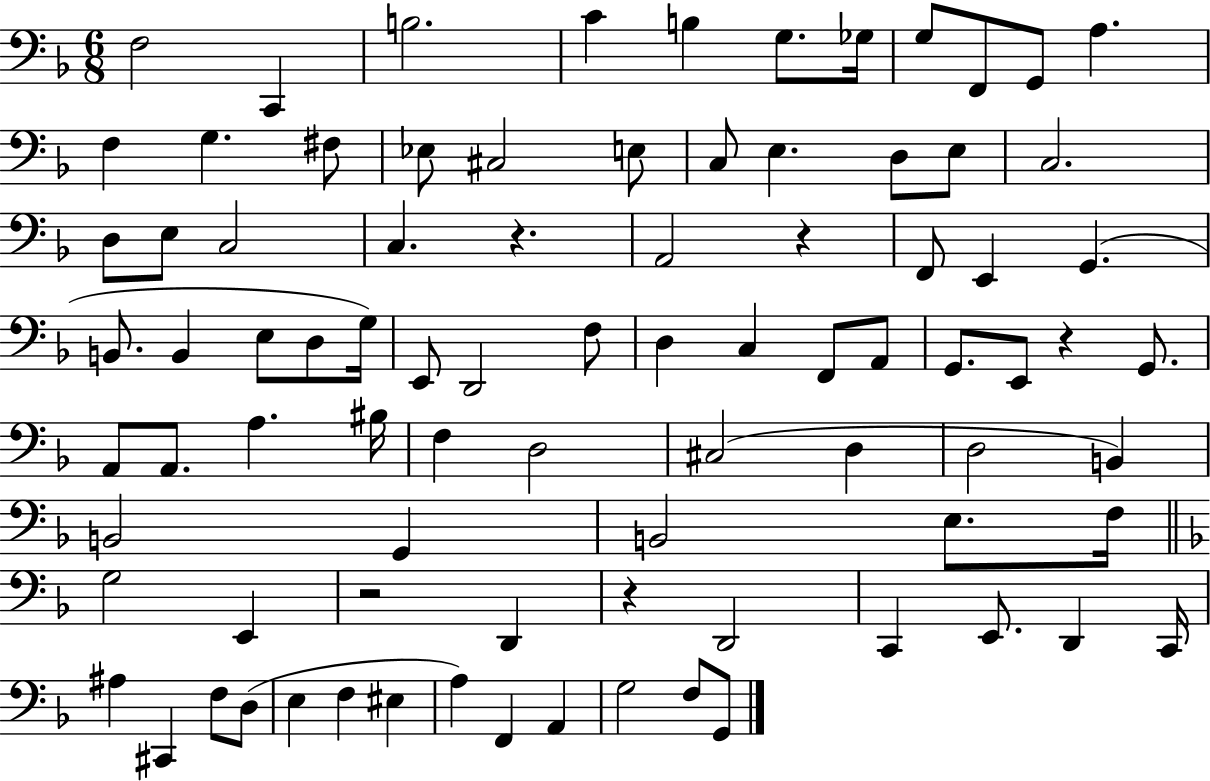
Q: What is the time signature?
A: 6/8